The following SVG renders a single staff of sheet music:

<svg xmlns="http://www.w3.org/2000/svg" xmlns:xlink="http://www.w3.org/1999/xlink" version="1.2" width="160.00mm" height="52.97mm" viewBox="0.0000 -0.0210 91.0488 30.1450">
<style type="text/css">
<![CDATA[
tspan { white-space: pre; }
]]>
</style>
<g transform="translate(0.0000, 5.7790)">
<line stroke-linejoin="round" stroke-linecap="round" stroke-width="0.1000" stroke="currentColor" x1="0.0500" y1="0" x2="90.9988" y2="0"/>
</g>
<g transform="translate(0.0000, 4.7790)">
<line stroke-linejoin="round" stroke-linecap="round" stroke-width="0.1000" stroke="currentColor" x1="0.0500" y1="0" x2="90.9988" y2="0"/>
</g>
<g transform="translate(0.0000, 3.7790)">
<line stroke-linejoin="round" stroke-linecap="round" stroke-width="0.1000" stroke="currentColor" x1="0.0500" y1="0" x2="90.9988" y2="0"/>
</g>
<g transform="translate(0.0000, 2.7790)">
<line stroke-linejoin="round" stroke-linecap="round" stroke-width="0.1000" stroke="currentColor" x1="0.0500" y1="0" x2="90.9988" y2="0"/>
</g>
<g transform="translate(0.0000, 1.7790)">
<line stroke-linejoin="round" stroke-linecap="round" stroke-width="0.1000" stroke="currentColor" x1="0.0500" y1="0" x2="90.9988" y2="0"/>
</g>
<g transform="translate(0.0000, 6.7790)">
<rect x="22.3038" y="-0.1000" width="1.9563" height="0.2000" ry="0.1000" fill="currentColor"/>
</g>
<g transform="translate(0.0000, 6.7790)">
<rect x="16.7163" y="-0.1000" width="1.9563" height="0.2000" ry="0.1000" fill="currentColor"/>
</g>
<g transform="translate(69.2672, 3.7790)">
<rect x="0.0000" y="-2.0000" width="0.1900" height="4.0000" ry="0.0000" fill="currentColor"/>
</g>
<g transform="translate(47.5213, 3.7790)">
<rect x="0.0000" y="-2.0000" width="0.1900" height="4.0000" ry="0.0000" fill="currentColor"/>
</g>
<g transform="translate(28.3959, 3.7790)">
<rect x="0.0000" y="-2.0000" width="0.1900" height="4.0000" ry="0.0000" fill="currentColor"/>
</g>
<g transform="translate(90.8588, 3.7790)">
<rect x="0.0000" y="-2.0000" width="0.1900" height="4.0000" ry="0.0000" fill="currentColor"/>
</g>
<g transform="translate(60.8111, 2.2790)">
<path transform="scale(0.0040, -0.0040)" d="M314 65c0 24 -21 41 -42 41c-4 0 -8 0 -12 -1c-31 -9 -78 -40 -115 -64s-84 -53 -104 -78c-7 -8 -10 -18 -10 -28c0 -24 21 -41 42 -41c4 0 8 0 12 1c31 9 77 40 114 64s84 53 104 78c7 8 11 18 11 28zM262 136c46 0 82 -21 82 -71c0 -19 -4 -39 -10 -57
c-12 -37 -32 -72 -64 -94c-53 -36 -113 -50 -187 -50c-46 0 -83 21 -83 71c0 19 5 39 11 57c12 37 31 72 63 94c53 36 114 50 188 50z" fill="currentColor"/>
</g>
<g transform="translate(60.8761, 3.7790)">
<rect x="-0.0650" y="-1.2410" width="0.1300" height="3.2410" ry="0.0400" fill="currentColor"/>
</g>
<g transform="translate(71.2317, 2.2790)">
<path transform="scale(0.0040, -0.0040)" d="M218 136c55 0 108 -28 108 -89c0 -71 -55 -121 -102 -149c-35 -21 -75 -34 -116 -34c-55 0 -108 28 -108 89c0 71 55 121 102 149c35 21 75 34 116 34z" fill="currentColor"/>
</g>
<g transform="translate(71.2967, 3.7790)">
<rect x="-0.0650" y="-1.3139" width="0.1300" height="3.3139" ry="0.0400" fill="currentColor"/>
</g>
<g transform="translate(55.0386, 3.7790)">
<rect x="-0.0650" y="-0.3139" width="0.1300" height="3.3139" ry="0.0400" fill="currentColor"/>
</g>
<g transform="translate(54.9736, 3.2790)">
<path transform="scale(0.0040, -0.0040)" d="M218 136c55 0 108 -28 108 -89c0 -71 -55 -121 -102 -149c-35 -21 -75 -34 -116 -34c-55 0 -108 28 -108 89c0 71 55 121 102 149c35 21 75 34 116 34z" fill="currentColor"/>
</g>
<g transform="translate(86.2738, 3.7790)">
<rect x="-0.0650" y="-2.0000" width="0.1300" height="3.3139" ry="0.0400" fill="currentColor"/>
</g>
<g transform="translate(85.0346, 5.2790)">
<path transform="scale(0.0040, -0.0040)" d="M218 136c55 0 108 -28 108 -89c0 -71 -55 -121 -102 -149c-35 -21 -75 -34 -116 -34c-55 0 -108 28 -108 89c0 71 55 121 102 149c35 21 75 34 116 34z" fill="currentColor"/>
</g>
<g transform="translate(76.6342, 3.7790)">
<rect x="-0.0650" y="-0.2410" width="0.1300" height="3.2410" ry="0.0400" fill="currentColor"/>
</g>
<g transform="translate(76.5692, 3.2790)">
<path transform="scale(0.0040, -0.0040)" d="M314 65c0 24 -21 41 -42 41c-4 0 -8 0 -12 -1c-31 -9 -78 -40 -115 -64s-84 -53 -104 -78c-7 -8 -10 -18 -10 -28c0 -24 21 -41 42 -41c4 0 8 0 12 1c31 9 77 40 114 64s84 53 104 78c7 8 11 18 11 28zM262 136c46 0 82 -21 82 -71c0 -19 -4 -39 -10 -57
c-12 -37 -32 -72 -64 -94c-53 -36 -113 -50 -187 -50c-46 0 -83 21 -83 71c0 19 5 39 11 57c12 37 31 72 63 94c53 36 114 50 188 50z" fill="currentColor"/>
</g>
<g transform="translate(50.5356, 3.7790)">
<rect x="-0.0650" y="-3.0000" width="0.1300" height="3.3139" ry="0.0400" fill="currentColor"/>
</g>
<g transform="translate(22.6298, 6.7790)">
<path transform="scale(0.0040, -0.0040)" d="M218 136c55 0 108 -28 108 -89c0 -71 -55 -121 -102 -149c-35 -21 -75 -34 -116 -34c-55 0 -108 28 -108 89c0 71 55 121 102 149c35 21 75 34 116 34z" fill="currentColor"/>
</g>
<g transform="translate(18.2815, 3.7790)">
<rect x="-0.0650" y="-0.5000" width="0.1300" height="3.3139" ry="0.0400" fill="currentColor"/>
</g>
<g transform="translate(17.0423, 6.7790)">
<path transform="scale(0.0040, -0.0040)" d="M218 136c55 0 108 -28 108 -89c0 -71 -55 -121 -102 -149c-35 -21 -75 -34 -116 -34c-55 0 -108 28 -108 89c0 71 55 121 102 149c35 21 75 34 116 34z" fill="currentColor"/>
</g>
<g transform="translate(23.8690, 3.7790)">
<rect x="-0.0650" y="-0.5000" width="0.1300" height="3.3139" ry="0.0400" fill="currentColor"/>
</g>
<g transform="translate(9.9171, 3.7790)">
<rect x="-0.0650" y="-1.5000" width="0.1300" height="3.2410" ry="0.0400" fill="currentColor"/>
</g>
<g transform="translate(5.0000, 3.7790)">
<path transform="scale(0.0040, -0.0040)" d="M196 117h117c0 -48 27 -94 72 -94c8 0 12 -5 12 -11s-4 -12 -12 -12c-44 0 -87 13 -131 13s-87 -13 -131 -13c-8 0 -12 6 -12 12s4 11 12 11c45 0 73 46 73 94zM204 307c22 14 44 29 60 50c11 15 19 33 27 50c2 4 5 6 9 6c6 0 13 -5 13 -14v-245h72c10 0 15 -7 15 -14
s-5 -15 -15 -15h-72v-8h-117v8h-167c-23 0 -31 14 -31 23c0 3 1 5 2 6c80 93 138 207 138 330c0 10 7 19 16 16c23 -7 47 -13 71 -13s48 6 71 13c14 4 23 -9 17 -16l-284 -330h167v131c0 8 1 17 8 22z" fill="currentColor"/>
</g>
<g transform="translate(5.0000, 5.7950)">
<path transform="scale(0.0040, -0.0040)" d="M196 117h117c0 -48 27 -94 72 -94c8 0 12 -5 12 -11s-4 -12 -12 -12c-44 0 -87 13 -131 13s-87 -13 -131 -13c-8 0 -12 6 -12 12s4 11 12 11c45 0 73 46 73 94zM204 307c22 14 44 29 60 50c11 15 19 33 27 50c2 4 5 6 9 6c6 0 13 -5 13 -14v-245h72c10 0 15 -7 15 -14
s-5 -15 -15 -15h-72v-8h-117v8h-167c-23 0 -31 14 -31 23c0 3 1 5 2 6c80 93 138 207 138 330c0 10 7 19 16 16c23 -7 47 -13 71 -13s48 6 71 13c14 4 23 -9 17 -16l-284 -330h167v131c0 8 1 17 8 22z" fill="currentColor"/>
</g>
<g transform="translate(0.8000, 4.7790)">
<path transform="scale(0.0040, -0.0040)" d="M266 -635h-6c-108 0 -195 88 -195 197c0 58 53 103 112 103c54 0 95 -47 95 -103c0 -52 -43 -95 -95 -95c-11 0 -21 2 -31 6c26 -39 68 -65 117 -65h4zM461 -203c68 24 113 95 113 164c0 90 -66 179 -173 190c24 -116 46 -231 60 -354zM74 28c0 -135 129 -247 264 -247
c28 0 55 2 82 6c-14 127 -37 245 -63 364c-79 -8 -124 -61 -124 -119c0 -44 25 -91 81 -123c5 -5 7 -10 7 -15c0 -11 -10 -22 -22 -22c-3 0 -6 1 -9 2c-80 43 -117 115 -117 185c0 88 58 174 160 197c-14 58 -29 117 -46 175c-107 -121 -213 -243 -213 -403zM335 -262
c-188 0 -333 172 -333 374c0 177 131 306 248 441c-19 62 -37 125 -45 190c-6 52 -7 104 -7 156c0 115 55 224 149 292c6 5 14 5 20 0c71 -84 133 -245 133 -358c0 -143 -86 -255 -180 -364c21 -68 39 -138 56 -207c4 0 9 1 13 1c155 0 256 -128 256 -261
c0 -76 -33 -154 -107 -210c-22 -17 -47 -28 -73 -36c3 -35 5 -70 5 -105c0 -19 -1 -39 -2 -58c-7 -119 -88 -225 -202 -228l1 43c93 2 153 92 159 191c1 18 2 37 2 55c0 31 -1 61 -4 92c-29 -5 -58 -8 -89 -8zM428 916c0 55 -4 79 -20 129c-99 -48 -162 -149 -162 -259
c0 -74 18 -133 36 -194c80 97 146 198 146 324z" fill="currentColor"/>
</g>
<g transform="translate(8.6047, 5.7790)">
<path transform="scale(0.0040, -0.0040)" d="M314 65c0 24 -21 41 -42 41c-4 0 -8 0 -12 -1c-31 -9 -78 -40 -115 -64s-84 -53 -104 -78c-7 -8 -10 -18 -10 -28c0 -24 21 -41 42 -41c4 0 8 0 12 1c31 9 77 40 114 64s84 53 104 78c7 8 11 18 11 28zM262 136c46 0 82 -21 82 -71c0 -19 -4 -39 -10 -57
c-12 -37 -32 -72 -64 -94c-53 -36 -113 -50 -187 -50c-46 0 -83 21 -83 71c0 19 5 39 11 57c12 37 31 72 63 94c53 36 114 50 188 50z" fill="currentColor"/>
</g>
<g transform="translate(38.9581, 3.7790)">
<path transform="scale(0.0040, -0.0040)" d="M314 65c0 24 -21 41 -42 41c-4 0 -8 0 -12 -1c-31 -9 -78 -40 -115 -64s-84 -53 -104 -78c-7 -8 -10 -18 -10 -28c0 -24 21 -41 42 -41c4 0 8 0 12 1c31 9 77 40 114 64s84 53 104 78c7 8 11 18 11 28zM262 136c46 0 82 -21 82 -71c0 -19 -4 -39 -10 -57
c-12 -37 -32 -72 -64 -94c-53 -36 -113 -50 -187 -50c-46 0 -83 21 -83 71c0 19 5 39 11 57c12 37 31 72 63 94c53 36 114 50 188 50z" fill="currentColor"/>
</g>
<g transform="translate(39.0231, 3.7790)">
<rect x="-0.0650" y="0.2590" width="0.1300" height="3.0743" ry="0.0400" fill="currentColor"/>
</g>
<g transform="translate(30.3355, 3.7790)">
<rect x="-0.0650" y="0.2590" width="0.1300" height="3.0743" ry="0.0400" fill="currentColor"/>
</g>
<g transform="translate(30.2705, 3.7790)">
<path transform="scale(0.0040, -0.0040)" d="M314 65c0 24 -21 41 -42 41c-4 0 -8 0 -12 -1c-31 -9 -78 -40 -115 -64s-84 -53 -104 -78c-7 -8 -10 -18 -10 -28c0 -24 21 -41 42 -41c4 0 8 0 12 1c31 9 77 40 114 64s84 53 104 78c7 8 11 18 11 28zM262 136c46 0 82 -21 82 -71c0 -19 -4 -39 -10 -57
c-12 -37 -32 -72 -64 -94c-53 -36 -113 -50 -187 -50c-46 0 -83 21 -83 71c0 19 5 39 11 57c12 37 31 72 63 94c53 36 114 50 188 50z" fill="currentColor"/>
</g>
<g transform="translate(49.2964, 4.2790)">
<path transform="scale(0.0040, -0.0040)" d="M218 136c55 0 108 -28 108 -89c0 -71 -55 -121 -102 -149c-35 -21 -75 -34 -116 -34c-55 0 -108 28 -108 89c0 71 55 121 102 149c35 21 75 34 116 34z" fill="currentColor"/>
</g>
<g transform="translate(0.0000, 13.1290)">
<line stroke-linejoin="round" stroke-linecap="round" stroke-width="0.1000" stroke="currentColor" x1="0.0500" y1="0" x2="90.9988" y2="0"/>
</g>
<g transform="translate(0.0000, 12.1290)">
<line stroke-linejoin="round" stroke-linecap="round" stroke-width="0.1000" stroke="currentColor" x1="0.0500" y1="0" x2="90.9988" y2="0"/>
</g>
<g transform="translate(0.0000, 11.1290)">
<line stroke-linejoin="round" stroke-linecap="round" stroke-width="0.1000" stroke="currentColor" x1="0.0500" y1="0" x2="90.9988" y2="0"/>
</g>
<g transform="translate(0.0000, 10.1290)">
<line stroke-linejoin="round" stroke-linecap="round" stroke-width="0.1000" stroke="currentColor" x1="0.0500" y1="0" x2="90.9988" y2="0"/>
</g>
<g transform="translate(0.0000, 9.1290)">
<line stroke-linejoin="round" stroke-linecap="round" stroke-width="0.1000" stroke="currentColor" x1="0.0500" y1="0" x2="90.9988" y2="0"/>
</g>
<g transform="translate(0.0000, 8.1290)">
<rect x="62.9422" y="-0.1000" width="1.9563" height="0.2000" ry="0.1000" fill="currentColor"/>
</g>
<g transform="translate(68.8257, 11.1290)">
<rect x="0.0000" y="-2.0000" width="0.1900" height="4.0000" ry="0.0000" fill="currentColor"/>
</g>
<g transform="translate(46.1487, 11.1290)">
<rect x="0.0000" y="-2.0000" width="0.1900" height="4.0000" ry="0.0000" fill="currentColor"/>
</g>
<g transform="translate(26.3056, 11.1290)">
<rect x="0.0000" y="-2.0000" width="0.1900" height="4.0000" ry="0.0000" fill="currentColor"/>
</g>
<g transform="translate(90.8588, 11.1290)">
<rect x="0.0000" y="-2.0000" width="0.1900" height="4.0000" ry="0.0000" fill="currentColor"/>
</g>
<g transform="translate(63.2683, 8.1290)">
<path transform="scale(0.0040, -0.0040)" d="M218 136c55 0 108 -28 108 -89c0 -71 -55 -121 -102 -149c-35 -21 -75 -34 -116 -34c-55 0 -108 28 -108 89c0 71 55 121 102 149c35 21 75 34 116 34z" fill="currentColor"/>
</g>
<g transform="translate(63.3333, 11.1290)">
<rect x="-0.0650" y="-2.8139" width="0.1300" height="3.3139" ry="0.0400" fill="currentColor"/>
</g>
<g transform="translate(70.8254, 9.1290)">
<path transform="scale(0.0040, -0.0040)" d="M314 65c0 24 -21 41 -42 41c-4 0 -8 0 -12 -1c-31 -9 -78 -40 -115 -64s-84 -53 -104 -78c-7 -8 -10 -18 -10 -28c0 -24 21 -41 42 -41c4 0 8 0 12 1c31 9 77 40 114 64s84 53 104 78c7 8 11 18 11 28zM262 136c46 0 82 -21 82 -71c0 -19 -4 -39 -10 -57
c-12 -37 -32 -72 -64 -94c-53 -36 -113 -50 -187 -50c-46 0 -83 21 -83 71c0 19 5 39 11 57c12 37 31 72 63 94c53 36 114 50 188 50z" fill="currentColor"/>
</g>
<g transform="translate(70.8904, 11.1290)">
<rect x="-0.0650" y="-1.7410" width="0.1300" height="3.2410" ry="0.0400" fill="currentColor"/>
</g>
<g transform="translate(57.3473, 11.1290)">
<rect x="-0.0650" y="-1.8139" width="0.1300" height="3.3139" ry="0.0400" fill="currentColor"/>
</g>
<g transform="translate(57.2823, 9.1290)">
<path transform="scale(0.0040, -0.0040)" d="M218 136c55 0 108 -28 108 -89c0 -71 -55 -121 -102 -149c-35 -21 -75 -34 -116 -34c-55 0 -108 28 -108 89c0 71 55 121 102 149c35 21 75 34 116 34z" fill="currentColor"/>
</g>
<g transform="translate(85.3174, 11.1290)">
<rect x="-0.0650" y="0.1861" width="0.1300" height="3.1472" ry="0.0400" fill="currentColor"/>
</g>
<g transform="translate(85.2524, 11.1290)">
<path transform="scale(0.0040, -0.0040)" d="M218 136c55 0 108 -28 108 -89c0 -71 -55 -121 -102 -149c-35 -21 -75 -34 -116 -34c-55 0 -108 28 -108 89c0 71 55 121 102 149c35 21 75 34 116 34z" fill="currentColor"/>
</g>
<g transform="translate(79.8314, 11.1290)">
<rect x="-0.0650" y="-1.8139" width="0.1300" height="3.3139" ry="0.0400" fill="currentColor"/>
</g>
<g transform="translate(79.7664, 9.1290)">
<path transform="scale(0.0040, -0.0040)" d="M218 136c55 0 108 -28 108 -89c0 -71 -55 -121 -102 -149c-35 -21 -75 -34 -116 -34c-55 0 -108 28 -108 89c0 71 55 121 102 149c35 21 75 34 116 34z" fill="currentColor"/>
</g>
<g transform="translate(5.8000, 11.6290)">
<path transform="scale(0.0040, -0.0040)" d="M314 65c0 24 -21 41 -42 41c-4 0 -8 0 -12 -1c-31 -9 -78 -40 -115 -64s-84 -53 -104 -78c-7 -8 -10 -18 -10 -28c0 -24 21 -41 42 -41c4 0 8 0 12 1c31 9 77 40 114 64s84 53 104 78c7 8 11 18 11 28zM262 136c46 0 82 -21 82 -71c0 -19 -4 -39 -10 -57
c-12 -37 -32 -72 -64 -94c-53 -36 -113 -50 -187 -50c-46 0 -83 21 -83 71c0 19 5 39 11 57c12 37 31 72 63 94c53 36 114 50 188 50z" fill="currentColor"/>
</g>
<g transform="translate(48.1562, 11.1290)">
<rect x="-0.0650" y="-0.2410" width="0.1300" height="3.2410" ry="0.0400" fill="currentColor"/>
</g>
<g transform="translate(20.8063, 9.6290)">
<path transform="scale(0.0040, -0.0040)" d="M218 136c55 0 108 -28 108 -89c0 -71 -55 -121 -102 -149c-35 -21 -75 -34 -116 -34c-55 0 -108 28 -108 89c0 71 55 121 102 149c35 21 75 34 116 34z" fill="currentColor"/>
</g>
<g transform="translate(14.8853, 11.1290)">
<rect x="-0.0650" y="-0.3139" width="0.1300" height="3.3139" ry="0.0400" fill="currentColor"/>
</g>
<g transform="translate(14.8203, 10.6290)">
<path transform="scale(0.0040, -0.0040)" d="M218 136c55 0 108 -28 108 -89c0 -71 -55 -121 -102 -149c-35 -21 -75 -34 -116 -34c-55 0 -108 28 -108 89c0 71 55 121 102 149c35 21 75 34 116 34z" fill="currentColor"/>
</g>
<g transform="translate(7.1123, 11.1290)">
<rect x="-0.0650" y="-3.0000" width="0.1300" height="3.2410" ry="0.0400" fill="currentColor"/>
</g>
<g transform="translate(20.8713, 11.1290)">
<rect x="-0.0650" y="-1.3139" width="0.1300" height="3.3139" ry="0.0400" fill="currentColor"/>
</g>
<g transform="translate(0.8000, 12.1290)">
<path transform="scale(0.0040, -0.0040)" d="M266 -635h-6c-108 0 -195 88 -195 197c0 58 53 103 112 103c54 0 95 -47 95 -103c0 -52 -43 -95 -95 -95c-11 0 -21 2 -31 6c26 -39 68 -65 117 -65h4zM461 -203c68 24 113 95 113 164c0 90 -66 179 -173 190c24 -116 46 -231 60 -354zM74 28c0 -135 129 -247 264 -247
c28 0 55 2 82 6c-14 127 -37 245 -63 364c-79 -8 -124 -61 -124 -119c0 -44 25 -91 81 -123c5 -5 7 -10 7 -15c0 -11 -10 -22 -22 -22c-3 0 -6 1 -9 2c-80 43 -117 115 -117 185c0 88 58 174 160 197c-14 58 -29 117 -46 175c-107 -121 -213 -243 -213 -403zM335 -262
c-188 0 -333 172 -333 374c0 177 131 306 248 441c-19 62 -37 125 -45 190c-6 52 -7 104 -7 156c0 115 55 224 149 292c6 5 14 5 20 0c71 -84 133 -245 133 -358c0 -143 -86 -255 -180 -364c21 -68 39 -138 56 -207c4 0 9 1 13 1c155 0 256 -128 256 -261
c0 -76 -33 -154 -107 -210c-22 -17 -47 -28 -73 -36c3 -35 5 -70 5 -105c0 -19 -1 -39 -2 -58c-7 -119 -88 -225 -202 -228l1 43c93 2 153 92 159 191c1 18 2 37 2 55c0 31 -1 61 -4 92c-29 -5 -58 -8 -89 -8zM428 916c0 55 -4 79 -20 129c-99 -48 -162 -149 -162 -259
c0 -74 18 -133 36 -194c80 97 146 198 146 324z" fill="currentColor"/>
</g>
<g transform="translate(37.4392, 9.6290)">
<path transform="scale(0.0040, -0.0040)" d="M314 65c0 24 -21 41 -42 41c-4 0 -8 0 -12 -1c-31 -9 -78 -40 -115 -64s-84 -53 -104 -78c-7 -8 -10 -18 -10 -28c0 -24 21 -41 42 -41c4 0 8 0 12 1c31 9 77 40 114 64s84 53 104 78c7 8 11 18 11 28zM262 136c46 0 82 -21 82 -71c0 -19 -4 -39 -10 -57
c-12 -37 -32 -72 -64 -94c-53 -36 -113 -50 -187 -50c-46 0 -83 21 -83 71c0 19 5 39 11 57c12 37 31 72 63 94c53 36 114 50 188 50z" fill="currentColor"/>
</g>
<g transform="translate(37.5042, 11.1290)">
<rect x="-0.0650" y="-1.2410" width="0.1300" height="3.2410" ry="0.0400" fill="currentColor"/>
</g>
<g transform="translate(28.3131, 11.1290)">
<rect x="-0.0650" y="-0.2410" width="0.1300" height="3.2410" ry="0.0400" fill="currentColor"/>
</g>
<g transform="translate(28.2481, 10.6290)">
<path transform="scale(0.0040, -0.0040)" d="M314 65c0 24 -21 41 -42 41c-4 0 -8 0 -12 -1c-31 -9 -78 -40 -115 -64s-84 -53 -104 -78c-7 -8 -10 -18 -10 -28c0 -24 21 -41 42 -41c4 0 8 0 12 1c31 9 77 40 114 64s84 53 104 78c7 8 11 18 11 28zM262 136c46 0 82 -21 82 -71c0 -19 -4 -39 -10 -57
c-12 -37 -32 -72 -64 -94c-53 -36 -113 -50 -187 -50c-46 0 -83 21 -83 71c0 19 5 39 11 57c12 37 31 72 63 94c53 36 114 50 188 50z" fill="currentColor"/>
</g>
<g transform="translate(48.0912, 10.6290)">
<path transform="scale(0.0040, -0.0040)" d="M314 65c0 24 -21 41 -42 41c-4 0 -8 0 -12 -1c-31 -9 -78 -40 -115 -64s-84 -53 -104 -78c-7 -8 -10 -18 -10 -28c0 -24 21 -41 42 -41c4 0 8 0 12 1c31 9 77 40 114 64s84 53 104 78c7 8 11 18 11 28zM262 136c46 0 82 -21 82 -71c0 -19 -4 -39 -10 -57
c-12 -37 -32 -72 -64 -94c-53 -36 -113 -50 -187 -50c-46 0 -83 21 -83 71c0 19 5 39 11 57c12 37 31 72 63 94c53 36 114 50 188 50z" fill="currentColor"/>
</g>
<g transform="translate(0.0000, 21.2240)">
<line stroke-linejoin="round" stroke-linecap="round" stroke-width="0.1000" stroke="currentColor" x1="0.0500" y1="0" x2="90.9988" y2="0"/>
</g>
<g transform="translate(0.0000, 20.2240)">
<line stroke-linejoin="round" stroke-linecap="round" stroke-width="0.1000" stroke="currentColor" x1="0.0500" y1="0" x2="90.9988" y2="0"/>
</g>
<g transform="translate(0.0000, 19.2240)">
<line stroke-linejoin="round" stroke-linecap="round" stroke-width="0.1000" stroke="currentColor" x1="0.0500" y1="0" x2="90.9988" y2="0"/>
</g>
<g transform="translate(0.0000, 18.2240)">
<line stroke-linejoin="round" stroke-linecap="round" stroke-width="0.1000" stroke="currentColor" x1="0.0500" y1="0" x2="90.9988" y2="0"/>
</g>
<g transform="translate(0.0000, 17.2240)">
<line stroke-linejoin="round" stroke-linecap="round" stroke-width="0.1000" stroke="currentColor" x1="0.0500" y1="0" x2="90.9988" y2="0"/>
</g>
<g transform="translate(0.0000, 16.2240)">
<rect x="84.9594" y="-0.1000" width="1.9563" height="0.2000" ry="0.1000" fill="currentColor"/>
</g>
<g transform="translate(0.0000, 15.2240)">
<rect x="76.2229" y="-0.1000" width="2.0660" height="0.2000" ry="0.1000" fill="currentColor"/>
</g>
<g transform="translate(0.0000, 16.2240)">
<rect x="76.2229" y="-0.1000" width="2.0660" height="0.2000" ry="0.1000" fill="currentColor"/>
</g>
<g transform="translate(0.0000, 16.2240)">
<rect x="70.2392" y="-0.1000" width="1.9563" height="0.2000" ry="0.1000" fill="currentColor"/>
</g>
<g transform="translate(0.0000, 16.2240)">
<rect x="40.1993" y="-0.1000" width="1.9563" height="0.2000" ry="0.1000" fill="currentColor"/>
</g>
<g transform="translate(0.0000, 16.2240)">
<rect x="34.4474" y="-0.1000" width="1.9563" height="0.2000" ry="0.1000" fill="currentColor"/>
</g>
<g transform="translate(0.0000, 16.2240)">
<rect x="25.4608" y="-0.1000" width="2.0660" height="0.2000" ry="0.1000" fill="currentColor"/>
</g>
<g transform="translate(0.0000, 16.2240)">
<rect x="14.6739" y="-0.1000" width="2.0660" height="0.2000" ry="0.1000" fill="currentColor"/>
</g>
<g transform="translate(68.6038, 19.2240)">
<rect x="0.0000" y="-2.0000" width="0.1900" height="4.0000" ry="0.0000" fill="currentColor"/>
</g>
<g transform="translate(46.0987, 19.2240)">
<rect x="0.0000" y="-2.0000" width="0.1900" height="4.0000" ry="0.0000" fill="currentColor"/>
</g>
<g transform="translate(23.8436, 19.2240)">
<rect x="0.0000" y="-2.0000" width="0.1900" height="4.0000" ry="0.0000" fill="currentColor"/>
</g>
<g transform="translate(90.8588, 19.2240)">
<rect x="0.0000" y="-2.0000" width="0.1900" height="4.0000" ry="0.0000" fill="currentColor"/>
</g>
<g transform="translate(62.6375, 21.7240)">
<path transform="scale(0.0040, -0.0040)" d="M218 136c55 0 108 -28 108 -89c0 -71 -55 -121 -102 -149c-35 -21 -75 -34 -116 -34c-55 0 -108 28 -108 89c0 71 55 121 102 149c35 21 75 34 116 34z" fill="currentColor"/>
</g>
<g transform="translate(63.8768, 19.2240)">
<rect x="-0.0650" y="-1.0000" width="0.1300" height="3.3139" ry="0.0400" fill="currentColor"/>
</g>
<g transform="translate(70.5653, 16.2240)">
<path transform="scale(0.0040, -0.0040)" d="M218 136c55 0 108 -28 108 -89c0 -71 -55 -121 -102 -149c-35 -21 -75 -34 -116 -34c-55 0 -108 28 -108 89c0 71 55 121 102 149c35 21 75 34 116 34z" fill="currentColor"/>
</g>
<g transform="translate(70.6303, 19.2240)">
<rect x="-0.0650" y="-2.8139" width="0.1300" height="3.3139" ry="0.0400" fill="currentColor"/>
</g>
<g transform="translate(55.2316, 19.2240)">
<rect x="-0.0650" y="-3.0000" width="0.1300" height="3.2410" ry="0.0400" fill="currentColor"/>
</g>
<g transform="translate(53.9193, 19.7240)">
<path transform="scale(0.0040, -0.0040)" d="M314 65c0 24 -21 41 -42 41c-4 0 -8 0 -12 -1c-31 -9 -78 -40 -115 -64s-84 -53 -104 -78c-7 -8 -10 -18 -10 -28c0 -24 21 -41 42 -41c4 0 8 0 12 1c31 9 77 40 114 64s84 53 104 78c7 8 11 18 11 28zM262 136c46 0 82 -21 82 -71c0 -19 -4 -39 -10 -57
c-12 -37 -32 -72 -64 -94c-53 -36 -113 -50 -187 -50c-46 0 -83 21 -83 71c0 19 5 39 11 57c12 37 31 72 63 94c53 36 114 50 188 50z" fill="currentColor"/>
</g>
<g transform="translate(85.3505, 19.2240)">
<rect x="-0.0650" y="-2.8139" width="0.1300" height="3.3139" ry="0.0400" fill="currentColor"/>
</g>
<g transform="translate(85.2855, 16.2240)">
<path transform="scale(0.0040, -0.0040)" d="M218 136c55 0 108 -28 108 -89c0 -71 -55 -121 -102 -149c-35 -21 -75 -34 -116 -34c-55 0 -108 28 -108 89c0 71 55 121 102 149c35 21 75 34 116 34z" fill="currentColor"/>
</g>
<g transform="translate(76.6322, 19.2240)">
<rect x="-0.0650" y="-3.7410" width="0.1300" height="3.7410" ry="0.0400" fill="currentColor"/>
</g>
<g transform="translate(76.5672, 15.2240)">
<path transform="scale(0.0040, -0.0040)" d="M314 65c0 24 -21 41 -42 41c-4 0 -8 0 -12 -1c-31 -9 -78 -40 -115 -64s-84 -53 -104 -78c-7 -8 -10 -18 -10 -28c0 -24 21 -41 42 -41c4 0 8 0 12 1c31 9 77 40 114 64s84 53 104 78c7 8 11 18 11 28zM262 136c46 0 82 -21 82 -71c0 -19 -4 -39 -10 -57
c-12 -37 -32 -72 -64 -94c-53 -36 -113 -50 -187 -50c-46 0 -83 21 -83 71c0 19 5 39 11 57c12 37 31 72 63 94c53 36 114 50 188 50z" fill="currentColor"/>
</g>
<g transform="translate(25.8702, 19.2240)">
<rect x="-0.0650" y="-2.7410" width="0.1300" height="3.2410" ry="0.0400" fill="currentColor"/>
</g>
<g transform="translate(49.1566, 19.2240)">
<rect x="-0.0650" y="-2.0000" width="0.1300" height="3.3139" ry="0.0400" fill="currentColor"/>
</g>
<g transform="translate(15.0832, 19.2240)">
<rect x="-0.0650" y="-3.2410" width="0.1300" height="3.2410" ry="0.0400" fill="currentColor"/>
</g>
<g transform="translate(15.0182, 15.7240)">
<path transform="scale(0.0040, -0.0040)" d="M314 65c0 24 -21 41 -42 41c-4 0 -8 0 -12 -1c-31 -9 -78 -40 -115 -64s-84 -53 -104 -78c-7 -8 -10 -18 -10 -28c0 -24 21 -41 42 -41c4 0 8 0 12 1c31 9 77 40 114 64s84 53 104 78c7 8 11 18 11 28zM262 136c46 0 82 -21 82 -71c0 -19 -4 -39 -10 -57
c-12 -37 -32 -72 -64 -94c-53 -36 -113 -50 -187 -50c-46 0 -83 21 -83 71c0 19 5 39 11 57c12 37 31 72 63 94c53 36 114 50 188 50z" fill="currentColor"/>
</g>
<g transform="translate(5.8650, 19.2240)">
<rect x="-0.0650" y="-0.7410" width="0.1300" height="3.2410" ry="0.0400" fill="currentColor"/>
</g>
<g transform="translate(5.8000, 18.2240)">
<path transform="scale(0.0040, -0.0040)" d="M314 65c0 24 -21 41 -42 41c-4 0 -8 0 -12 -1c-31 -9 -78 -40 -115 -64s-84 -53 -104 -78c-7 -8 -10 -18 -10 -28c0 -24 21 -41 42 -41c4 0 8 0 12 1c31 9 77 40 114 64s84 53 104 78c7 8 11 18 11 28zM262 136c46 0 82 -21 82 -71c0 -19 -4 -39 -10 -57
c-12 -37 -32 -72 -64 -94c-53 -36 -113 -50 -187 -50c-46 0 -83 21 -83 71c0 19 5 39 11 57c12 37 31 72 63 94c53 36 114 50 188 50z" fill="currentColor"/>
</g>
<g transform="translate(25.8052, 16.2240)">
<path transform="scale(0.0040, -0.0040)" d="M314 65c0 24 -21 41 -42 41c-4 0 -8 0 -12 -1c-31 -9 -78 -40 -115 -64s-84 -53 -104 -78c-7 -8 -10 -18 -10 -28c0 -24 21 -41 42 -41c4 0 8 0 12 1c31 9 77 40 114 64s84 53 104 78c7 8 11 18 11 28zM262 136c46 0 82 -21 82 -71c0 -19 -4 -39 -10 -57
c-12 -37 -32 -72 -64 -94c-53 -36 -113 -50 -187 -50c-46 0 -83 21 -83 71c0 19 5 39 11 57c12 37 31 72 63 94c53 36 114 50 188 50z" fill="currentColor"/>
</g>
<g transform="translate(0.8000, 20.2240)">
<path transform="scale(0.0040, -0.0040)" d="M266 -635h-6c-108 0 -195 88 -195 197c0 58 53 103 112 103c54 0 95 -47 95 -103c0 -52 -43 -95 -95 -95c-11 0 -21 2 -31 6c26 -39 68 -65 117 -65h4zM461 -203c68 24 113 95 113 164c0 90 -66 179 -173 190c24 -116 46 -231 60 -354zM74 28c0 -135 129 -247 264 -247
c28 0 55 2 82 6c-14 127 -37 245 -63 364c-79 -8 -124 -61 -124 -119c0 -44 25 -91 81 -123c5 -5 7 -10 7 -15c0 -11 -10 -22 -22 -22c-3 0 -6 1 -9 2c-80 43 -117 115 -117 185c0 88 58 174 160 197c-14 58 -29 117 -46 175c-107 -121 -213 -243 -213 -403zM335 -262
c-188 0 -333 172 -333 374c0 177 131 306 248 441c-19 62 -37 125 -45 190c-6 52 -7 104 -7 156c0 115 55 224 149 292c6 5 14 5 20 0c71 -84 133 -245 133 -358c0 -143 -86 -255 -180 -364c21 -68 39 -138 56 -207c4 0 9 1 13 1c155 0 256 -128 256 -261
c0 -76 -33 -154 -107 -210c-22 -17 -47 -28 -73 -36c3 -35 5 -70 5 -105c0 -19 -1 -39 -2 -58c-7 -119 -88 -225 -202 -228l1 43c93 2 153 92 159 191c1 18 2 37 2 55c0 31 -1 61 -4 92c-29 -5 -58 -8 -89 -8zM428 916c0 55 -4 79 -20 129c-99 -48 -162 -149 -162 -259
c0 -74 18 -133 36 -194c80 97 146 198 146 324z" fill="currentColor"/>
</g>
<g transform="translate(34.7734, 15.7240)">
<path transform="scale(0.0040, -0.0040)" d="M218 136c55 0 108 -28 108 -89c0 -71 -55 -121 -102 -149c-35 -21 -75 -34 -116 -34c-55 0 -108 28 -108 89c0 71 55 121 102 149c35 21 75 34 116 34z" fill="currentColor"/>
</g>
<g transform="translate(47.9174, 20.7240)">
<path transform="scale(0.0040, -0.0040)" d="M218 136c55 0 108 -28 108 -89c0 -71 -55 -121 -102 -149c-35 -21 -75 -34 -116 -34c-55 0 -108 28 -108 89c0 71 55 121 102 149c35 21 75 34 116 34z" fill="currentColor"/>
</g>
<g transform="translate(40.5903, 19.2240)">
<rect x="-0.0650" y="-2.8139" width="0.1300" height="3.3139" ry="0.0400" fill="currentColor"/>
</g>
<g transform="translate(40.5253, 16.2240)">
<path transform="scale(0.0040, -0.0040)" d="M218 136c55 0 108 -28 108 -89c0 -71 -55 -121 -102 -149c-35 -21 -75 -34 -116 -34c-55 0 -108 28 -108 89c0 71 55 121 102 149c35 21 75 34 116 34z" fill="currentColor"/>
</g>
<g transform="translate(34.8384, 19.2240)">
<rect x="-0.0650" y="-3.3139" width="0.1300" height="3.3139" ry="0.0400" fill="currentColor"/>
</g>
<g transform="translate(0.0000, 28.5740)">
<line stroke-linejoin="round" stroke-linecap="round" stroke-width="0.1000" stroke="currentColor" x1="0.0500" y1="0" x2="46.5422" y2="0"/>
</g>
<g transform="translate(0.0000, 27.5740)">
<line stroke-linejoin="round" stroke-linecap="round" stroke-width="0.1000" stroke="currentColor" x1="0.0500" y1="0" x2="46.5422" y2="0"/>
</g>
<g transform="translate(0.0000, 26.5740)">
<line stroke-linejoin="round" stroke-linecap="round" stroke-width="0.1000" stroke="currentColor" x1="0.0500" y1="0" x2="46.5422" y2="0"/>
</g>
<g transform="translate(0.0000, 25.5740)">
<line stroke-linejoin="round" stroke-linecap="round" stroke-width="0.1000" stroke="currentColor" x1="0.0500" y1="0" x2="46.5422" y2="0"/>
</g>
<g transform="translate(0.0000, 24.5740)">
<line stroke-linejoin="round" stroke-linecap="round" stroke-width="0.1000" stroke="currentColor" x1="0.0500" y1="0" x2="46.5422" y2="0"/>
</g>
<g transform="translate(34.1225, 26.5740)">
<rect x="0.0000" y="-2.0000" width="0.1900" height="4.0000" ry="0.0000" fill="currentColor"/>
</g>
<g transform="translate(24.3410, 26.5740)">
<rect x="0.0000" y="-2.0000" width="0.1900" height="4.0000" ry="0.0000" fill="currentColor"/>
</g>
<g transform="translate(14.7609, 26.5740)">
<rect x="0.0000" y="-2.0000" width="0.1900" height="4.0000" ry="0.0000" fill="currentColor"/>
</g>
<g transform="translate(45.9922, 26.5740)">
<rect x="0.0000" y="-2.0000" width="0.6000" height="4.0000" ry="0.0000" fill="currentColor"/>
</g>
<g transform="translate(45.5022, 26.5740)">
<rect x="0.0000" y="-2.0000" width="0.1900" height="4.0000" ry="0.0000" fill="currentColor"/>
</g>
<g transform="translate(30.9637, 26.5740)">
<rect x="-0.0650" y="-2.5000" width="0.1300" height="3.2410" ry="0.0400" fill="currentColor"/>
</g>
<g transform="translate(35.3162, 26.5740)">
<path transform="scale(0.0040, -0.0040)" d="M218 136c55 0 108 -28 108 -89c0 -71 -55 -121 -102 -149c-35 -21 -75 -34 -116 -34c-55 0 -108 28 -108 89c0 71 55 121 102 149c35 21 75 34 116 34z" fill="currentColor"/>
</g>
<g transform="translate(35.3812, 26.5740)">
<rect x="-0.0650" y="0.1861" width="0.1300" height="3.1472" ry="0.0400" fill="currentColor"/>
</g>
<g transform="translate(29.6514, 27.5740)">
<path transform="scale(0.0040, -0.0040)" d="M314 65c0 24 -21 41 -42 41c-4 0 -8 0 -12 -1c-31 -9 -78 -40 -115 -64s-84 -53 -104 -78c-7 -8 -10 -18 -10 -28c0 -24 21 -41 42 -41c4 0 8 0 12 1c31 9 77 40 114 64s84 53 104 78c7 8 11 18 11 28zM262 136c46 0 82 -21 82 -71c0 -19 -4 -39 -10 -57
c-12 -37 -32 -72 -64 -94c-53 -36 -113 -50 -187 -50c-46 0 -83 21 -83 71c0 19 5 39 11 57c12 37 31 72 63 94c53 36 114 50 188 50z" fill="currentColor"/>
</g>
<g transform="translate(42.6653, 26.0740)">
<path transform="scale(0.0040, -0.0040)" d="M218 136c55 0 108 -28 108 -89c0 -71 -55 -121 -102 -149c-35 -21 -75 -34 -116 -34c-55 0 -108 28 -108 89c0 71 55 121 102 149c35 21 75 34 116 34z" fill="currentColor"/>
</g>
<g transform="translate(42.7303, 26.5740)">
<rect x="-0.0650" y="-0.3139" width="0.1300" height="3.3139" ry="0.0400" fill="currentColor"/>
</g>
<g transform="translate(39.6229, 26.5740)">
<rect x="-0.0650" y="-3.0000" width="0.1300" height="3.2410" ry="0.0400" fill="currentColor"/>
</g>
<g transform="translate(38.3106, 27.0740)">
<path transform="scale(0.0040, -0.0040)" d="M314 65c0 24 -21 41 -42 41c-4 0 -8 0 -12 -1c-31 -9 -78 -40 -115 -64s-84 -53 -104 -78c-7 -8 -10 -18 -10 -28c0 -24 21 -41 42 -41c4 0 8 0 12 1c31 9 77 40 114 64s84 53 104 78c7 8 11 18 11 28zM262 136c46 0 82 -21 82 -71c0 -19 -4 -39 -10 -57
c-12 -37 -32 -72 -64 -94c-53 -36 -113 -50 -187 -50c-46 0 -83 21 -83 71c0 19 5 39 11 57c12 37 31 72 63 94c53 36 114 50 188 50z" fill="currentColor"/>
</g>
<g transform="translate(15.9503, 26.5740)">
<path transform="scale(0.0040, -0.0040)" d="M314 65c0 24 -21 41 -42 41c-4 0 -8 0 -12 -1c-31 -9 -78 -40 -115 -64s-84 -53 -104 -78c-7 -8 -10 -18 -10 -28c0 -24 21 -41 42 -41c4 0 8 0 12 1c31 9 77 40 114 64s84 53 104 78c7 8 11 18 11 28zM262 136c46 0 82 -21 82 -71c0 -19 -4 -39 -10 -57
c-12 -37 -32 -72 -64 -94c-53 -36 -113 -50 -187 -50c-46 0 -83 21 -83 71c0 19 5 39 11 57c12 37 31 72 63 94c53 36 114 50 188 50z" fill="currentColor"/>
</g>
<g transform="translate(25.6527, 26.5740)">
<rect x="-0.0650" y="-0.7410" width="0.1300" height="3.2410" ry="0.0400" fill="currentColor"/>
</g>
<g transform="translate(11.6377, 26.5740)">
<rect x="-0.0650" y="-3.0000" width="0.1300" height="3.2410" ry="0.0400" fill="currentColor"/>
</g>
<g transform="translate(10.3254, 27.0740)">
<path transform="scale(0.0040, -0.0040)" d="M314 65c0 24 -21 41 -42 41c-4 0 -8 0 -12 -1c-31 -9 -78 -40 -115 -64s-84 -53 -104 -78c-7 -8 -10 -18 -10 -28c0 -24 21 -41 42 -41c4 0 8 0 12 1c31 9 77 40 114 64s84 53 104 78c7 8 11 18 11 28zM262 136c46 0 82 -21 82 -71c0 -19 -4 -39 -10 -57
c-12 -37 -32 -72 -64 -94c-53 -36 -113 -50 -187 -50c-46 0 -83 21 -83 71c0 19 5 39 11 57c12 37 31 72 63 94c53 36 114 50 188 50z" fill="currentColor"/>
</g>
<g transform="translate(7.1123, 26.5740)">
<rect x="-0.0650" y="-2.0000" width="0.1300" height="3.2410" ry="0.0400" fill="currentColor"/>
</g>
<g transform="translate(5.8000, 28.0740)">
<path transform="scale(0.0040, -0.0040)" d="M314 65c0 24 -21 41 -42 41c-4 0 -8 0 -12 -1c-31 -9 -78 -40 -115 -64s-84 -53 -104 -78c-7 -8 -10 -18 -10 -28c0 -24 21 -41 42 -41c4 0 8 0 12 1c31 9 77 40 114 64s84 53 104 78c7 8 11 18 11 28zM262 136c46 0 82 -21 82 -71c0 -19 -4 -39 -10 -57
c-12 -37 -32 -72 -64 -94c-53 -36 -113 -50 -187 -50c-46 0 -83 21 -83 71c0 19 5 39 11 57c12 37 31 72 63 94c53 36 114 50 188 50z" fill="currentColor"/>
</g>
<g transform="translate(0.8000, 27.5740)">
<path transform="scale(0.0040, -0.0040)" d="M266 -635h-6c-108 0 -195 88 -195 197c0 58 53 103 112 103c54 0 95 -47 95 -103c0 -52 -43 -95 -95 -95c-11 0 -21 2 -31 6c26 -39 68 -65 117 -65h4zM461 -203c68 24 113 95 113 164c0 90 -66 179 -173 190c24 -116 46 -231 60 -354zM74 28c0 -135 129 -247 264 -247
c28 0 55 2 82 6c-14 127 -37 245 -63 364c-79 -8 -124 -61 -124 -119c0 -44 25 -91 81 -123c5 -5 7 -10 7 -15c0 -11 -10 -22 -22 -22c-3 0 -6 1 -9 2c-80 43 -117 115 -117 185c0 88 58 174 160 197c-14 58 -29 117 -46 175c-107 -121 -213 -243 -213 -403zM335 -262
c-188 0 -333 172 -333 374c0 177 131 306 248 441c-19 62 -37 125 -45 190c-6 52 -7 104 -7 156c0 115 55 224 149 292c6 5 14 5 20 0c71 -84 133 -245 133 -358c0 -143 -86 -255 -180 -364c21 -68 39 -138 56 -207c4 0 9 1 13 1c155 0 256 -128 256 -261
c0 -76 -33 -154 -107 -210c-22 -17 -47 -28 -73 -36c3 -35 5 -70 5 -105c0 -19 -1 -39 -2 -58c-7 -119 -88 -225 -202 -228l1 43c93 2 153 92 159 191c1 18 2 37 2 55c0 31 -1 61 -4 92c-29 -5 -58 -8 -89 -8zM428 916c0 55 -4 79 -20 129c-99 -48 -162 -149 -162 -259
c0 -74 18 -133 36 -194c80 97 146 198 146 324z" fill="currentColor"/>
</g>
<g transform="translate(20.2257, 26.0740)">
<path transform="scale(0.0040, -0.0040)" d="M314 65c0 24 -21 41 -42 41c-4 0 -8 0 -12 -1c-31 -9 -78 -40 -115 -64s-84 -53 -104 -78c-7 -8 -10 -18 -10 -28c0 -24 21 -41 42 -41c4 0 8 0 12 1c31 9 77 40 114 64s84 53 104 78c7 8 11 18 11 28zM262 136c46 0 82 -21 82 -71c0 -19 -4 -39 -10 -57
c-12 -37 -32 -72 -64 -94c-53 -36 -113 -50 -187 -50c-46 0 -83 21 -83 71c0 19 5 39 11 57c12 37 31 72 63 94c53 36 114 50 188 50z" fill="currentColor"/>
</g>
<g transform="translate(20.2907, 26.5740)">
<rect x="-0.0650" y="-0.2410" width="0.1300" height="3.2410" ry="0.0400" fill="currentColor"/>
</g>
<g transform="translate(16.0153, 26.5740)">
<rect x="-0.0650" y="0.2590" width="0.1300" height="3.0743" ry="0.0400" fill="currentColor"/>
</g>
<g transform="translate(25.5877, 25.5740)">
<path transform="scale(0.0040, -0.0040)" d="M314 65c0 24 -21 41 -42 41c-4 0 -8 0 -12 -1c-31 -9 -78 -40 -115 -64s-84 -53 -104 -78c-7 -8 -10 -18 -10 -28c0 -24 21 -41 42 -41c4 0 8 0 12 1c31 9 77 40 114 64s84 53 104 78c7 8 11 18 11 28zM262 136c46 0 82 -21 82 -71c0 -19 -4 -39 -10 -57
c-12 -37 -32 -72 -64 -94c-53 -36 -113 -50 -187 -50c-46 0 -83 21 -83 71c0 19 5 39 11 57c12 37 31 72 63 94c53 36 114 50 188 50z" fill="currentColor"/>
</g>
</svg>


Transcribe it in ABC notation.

X:1
T:
M:4/4
L:1/8
K:C
E4 C2 C2 | B4 B4 | A2 c2 e4 | e2 c4 F2 |
A4 c2 e2 | c4 e4 | c4 f2 a2 | f4 f2 B2 |
d4 b4 | a4 b2 a2 | F2 A4 D2 | a2 c'4 a2 |
F4 A4 | B4 c4 | d4 G4 | B2 A4 c2 |]